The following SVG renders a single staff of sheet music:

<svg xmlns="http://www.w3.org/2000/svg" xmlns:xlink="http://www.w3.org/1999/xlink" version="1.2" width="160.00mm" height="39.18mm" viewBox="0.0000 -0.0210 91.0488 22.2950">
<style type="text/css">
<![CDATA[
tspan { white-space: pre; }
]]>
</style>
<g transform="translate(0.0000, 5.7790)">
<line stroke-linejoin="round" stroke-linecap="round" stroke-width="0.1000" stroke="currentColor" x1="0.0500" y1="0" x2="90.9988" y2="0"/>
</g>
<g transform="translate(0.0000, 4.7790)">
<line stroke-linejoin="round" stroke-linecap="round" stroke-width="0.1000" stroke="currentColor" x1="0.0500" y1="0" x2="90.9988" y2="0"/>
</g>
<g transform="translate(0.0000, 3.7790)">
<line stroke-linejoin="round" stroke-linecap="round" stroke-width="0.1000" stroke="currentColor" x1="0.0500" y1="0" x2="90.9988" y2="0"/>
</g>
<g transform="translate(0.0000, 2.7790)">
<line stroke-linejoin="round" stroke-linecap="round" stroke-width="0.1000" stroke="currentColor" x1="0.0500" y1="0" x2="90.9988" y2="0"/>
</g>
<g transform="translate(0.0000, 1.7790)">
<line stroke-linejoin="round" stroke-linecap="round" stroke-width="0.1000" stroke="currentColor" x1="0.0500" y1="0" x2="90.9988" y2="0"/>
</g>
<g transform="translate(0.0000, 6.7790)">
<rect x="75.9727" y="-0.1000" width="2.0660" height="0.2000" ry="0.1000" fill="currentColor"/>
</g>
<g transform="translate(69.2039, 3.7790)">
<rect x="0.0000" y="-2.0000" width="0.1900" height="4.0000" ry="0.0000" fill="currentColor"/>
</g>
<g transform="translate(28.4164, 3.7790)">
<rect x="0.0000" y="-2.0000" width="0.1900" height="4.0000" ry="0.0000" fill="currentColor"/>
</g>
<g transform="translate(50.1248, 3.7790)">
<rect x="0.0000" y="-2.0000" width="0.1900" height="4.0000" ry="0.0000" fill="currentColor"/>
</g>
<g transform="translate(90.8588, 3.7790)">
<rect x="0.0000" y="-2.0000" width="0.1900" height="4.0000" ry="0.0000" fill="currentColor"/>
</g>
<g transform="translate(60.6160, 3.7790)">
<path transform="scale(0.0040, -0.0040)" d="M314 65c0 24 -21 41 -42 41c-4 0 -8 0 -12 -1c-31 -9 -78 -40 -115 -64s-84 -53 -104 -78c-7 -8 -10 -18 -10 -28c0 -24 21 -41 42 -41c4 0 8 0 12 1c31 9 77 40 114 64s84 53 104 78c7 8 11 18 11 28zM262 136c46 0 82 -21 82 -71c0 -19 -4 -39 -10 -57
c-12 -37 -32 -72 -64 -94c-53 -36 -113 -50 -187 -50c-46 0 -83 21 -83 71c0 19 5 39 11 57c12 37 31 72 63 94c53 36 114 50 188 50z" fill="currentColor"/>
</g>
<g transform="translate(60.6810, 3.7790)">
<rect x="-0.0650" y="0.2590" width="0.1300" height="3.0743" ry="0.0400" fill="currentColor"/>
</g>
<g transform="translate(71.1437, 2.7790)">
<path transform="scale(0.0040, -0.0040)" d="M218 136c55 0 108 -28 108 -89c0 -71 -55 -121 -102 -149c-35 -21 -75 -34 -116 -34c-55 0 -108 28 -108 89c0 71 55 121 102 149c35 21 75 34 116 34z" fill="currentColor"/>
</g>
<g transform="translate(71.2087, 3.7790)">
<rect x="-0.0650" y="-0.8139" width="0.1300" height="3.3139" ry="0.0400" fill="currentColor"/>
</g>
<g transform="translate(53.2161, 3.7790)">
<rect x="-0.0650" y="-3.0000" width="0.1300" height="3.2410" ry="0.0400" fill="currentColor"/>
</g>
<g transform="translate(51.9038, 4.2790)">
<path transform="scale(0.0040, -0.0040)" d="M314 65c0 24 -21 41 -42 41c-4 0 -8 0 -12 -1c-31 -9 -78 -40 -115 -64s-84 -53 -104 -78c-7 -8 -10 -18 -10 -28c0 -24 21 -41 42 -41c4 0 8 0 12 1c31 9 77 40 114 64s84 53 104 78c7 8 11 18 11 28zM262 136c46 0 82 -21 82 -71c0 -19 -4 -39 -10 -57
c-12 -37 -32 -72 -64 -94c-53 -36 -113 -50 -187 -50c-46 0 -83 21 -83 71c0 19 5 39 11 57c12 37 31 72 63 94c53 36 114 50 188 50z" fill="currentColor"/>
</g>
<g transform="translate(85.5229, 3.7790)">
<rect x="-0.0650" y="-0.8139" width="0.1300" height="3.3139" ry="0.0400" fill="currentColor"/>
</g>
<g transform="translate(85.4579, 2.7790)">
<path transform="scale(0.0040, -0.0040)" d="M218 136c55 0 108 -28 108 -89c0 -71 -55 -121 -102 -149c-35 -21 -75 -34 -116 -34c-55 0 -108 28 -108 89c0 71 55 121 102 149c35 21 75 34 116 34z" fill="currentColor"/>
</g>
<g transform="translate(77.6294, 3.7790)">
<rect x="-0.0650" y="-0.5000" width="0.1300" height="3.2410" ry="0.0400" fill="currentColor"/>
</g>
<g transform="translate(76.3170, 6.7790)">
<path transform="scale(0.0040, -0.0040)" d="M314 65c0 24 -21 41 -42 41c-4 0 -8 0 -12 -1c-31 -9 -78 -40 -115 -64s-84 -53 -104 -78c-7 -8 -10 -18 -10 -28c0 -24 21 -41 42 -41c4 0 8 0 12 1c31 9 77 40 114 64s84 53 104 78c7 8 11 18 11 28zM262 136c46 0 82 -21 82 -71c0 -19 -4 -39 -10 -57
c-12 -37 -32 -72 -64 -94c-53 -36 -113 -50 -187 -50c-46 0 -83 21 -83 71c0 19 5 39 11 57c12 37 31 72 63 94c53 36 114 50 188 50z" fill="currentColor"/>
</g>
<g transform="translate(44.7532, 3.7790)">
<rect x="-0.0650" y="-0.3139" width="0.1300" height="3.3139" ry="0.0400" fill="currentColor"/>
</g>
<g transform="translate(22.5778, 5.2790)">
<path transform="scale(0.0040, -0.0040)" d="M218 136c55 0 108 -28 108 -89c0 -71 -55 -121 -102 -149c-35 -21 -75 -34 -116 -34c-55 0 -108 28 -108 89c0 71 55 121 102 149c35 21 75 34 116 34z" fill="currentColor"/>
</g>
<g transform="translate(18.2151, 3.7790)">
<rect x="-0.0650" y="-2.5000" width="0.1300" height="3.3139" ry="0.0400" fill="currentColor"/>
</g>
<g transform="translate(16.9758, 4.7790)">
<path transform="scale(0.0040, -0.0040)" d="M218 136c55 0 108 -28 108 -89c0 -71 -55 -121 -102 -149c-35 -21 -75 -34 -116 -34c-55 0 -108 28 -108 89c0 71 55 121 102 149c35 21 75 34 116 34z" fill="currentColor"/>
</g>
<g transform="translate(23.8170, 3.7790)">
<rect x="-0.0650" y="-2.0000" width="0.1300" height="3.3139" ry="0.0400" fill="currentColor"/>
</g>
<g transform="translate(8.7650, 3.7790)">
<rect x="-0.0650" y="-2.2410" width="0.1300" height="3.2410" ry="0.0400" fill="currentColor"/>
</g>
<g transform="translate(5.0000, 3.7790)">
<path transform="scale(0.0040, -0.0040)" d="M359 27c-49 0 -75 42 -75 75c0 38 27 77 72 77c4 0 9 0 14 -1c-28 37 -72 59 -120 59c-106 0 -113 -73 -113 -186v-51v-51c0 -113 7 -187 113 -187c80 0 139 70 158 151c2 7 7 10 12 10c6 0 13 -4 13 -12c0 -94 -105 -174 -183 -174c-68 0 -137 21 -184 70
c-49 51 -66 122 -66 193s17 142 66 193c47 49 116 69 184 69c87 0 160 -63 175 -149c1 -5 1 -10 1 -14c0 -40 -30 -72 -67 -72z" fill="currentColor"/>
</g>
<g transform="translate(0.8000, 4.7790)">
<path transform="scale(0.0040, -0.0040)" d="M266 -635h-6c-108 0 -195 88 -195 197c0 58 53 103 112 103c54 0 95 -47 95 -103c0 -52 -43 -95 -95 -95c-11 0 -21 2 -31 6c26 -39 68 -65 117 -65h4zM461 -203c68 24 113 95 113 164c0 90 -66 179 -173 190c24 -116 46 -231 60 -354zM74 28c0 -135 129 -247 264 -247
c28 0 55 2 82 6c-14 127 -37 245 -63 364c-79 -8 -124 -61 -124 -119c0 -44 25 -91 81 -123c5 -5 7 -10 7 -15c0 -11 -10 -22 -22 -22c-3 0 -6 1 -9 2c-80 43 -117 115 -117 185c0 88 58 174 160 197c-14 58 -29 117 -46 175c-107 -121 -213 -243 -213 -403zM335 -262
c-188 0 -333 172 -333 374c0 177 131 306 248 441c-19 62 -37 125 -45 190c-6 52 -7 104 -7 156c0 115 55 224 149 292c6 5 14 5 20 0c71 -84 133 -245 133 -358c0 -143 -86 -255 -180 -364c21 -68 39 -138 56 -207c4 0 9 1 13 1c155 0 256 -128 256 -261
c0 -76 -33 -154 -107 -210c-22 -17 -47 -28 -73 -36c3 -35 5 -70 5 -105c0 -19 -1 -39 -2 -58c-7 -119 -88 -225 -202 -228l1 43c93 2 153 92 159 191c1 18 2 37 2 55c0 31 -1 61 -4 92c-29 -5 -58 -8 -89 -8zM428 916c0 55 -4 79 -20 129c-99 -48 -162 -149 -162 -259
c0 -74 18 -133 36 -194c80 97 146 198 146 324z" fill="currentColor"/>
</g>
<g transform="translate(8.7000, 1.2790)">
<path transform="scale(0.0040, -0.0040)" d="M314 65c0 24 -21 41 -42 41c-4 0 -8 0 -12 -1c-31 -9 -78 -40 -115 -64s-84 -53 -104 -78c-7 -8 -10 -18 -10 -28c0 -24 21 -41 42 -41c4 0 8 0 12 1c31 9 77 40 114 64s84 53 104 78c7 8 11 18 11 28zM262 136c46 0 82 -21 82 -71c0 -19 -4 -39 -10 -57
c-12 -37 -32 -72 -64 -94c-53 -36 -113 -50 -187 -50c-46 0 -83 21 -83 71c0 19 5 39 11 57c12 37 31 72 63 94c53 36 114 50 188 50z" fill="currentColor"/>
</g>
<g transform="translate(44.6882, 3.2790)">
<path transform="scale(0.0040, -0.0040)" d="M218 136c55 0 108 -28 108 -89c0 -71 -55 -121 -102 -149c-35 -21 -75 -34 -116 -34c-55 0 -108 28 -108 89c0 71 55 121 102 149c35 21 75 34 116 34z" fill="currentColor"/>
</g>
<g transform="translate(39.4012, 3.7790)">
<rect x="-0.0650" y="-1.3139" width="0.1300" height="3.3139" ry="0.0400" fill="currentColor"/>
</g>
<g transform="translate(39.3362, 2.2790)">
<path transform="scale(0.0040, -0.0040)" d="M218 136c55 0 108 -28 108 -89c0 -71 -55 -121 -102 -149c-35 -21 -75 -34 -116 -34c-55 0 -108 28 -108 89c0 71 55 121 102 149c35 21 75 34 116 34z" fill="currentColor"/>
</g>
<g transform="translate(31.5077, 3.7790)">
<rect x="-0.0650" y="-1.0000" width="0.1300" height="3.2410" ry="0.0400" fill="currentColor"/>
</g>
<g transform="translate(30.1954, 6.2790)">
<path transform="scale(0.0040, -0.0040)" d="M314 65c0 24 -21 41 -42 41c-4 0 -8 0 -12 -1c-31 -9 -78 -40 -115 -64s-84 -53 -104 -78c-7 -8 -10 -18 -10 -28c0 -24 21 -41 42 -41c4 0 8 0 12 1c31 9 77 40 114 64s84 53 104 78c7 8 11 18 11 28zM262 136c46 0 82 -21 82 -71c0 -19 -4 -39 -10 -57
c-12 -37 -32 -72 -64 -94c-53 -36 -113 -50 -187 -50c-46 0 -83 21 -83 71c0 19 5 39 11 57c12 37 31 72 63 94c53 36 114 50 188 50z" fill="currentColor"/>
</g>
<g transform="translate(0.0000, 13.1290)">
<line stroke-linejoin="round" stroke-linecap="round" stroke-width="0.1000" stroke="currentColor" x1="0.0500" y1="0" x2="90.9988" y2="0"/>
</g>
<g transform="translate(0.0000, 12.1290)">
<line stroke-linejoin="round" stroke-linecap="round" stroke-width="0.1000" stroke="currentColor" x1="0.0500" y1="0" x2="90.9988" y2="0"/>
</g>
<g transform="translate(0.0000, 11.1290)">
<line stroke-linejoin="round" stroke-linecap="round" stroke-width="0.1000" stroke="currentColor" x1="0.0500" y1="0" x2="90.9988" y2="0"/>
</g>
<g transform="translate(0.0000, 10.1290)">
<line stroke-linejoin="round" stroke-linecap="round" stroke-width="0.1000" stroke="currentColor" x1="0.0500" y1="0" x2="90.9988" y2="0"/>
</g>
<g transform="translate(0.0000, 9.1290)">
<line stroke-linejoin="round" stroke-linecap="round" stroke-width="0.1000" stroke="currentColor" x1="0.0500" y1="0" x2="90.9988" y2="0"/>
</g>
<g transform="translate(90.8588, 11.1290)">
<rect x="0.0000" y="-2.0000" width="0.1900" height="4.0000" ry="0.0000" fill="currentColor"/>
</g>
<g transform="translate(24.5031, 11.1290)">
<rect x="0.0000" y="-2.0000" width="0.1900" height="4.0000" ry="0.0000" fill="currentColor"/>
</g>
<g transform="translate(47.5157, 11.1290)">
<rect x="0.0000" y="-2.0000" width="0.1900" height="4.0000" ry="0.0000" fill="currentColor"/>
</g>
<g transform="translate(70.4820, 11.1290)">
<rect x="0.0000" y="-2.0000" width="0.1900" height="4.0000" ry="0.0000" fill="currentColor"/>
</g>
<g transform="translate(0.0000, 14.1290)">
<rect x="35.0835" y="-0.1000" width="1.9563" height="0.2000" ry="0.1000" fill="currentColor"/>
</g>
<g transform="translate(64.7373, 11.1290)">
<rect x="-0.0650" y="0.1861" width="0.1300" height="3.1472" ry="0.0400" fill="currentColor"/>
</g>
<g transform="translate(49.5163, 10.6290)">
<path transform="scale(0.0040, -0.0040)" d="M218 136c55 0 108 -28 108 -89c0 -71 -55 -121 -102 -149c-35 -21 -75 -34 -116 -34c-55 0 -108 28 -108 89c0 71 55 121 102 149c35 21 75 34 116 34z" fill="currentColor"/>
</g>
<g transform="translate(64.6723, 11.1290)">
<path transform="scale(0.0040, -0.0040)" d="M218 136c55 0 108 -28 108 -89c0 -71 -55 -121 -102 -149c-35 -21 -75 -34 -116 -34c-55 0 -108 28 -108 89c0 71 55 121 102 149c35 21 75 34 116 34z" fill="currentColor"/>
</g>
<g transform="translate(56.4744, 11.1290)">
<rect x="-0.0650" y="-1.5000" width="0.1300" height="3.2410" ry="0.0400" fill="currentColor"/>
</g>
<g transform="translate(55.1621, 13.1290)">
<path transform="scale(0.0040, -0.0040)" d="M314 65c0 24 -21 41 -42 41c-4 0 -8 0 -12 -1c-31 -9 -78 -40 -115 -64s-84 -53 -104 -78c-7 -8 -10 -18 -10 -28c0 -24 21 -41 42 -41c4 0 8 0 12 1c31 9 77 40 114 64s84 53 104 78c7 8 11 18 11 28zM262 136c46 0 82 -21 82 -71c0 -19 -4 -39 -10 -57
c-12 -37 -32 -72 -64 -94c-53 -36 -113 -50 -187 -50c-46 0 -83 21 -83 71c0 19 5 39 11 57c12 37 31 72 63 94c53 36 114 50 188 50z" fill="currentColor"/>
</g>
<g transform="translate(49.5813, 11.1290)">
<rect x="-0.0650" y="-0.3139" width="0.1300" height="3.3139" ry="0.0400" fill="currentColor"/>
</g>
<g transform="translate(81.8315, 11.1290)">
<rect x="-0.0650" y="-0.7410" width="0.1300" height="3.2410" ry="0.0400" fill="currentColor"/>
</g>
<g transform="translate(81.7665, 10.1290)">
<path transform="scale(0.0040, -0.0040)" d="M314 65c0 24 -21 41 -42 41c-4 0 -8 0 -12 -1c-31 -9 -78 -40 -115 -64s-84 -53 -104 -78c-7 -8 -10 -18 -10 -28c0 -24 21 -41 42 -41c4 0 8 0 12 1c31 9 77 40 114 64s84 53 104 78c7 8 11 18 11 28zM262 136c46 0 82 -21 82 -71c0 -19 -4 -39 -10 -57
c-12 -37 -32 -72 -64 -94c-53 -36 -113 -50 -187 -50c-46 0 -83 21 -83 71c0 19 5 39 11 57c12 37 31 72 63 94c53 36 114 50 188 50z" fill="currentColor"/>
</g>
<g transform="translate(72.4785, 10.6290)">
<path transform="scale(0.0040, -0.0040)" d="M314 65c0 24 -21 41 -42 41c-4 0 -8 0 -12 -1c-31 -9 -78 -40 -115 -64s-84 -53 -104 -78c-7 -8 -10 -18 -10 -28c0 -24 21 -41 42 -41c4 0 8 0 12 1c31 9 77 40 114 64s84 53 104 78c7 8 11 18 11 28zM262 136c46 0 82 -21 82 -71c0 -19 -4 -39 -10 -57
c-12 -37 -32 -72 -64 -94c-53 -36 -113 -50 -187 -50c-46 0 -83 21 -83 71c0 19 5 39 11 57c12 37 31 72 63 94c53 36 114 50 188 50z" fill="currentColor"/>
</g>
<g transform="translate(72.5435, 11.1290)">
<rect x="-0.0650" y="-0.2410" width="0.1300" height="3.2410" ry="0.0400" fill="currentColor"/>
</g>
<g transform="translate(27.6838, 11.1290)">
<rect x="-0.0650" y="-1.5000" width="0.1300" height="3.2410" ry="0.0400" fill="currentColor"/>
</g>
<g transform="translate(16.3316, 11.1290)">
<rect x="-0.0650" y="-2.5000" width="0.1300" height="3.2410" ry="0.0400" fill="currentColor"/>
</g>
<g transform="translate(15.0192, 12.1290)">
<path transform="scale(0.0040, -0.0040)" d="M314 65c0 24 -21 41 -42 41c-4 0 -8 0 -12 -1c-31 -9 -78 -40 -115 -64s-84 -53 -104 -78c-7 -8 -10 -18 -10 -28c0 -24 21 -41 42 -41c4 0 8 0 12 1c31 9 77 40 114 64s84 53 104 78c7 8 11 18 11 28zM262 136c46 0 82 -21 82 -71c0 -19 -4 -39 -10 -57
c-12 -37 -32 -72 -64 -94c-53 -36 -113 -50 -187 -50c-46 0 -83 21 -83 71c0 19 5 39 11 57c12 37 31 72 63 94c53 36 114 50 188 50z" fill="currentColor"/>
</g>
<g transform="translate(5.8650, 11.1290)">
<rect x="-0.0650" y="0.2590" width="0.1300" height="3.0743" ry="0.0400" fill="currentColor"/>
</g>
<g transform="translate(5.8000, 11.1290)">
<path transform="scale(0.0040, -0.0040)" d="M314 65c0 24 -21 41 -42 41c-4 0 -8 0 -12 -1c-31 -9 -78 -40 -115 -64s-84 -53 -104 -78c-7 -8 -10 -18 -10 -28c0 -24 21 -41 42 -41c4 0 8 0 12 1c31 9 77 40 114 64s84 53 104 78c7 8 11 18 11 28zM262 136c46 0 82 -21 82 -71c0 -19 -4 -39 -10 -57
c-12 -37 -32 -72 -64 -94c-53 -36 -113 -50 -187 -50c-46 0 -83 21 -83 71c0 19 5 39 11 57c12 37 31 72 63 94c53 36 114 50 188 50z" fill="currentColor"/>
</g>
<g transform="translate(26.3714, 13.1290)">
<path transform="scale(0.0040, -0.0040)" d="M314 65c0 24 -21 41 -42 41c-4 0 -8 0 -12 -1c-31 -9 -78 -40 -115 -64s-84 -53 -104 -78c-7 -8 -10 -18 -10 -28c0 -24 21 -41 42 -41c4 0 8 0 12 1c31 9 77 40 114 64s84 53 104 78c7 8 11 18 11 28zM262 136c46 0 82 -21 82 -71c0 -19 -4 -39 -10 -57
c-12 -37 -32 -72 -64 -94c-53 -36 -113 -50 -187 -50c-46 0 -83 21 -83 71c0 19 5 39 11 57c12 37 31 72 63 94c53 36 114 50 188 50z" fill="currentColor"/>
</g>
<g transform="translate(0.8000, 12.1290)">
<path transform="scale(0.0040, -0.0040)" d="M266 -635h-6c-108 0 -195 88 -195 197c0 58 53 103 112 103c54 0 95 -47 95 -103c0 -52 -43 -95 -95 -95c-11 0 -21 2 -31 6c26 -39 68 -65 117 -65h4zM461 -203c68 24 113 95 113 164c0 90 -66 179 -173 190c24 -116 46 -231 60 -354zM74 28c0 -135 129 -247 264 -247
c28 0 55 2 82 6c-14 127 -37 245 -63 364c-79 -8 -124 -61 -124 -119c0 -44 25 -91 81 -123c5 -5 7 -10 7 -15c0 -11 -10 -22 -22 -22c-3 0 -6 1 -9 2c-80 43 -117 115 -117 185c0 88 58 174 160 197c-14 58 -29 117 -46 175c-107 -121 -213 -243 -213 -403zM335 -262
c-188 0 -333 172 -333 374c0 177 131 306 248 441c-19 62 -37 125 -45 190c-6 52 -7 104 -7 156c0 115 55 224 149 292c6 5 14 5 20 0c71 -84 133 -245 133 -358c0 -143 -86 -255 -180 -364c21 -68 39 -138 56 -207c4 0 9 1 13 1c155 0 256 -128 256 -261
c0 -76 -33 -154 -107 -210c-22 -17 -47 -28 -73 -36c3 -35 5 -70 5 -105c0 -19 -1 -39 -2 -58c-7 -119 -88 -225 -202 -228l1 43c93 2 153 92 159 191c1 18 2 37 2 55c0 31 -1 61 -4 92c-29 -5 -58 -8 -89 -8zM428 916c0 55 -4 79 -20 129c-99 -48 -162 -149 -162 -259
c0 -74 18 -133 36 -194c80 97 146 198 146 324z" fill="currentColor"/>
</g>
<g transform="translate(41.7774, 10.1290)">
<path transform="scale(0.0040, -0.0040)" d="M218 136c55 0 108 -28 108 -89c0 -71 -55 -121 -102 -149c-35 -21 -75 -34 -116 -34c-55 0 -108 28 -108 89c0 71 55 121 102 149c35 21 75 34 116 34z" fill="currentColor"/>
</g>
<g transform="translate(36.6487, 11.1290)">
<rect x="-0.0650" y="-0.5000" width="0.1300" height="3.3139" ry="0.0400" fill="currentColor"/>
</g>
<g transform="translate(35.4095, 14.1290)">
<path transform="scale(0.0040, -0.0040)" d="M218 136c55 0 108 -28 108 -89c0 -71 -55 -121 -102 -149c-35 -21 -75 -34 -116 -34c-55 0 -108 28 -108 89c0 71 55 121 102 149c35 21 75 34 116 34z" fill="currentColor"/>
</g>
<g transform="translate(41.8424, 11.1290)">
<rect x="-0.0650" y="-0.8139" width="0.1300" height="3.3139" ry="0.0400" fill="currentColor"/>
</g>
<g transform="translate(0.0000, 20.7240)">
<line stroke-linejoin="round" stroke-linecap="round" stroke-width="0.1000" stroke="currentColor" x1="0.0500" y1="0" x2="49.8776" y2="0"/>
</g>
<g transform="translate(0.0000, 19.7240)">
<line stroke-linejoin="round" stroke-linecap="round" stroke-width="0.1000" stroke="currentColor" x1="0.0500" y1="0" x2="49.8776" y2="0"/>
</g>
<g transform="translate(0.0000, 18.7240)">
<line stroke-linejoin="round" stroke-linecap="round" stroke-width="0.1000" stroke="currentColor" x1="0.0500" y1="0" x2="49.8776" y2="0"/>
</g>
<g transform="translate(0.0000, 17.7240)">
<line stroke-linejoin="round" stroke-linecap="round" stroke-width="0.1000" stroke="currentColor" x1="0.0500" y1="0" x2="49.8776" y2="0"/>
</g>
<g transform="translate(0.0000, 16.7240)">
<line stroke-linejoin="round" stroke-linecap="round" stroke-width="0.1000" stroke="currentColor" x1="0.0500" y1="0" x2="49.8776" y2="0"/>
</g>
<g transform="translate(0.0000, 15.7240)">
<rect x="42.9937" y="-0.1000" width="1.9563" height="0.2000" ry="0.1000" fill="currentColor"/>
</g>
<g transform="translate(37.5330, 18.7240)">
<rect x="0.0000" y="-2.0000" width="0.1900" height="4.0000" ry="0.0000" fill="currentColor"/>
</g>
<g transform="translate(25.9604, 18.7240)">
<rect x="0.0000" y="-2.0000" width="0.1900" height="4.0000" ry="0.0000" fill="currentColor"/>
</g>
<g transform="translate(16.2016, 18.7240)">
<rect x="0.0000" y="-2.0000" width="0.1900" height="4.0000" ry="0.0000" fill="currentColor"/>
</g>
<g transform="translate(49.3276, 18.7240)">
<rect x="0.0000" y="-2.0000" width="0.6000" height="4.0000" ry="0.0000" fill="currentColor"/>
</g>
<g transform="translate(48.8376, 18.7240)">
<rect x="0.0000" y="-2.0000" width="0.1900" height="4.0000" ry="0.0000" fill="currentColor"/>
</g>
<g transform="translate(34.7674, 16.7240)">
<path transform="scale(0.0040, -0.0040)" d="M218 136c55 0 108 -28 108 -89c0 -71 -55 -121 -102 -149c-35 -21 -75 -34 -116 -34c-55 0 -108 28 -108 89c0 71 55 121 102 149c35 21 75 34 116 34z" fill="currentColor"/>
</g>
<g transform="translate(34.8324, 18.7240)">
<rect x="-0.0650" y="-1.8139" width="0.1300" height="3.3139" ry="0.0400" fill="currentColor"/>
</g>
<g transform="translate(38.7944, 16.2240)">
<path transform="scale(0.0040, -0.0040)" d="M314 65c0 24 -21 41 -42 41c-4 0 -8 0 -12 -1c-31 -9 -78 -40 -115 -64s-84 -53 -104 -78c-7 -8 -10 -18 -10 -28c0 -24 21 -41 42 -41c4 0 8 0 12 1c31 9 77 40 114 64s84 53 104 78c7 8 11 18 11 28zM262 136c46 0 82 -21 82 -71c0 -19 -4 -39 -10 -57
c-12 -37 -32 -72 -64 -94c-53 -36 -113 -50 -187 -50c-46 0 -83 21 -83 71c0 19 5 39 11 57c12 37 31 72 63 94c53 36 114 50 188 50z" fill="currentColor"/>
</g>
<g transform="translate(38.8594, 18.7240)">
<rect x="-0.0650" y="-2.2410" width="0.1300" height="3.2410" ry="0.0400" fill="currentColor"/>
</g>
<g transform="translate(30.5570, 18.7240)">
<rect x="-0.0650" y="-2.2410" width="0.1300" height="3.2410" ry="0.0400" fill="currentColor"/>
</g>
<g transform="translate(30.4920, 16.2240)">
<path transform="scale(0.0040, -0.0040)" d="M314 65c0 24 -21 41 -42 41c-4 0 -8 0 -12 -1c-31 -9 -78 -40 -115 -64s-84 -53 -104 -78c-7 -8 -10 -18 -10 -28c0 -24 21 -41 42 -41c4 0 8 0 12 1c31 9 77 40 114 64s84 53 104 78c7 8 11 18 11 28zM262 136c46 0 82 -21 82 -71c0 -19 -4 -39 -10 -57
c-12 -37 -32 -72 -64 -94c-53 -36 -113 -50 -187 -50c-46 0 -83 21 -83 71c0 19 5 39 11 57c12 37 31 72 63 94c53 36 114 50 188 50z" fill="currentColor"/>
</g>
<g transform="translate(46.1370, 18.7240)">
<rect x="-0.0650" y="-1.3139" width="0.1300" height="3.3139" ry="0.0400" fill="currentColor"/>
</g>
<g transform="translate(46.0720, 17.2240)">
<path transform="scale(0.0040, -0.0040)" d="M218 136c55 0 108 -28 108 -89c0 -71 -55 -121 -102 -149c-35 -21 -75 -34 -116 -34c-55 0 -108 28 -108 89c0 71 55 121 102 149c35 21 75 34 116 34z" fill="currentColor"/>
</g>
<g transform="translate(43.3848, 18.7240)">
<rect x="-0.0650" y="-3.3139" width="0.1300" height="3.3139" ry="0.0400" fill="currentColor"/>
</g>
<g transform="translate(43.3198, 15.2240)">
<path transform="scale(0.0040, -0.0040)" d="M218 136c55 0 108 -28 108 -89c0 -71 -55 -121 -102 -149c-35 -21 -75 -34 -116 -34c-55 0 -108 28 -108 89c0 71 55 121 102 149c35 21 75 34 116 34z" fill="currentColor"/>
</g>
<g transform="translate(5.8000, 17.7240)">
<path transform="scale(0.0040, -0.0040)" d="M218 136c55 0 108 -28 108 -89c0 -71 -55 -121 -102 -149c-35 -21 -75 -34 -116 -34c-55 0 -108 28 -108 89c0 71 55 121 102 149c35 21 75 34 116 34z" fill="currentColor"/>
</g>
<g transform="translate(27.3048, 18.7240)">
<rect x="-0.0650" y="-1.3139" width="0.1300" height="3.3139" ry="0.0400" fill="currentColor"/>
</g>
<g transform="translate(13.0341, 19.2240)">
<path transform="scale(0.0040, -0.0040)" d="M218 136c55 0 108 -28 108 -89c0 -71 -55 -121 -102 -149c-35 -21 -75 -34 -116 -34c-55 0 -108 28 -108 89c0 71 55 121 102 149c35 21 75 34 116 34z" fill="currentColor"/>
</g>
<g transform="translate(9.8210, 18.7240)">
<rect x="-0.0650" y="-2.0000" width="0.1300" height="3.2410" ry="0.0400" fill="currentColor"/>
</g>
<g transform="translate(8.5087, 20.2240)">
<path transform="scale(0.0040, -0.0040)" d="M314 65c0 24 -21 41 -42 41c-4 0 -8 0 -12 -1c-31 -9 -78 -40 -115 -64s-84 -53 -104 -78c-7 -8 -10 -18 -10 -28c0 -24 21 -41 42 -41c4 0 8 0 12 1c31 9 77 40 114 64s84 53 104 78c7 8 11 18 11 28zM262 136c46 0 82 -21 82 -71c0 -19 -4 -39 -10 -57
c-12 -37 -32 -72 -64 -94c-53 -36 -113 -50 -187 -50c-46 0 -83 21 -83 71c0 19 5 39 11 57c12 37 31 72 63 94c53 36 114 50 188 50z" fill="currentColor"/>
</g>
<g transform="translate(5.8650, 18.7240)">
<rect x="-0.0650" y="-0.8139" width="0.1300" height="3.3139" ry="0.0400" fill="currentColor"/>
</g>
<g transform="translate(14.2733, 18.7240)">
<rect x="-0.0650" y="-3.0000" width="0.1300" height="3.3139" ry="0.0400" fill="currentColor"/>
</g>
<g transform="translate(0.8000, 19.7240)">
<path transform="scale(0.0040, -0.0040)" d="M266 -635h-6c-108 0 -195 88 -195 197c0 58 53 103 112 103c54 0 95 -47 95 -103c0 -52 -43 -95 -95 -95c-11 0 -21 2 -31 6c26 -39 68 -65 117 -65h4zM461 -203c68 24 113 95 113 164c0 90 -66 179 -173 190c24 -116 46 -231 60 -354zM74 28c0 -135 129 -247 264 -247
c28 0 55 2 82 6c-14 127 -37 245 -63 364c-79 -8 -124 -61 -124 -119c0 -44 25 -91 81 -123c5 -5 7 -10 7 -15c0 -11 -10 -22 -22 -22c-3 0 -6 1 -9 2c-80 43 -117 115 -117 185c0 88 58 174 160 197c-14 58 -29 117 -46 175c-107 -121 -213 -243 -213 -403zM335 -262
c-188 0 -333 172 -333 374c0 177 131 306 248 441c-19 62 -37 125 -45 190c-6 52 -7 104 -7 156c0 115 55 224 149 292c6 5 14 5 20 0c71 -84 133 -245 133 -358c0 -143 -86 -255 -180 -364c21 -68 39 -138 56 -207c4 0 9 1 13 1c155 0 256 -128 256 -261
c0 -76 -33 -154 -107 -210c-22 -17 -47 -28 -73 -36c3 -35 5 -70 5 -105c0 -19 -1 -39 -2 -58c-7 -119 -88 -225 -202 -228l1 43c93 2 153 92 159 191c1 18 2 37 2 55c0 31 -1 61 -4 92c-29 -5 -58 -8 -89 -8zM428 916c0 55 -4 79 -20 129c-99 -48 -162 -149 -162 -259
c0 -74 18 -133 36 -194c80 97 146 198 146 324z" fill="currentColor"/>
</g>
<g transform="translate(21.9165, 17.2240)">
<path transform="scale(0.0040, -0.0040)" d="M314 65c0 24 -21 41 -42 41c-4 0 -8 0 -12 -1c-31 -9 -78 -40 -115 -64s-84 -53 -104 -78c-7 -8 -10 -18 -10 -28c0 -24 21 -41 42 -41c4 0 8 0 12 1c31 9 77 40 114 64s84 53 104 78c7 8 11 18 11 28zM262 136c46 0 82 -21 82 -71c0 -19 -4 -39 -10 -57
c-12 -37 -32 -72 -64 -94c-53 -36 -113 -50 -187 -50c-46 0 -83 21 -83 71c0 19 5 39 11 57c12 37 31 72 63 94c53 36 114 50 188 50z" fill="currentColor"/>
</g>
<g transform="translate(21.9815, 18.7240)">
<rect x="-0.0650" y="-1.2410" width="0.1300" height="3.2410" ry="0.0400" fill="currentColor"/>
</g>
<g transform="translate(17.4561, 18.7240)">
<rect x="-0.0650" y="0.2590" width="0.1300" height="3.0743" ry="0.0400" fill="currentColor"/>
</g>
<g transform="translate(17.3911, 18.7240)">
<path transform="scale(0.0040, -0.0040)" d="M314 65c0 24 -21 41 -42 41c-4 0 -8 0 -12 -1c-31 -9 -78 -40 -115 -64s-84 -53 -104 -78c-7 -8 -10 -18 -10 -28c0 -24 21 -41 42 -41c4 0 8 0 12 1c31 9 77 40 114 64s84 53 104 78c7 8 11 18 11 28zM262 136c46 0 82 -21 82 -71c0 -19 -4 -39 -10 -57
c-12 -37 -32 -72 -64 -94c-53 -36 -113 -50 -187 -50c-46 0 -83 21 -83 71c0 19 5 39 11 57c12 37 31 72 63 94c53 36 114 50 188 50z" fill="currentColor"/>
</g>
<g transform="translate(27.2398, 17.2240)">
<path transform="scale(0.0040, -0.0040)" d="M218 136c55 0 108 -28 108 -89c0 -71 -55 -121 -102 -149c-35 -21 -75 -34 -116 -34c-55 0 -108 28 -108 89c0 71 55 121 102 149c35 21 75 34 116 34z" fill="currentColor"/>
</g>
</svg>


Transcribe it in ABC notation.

X:1
T:
M:C
L:1/8
K:C
g4 G2 F2 | D4 e2 c2 | A4 B4 | d2 C4 d2 |
B4 G4 | E4 C2 d2 | c2 E4 B2 | c4 d4 |
d2 F4 A2 | B4 e4 | e2 g4 f2 | g4 b2 e2 |]